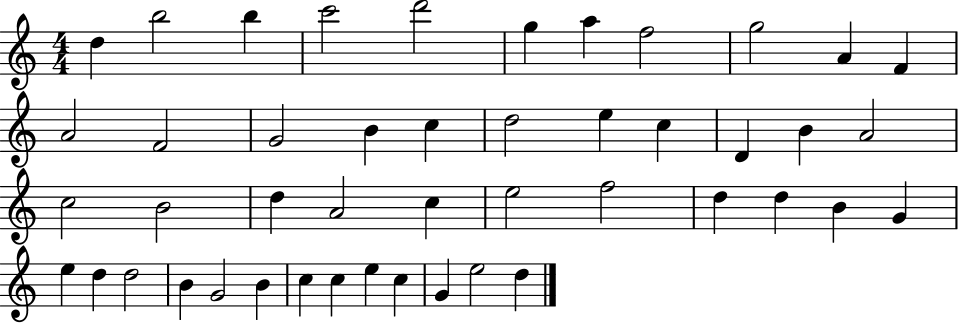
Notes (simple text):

D5/q B5/h B5/q C6/h D6/h G5/q A5/q F5/h G5/h A4/q F4/q A4/h F4/h G4/h B4/q C5/q D5/h E5/q C5/q D4/q B4/q A4/h C5/h B4/h D5/q A4/h C5/q E5/h F5/h D5/q D5/q B4/q G4/q E5/q D5/q D5/h B4/q G4/h B4/q C5/q C5/q E5/q C5/q G4/q E5/h D5/q